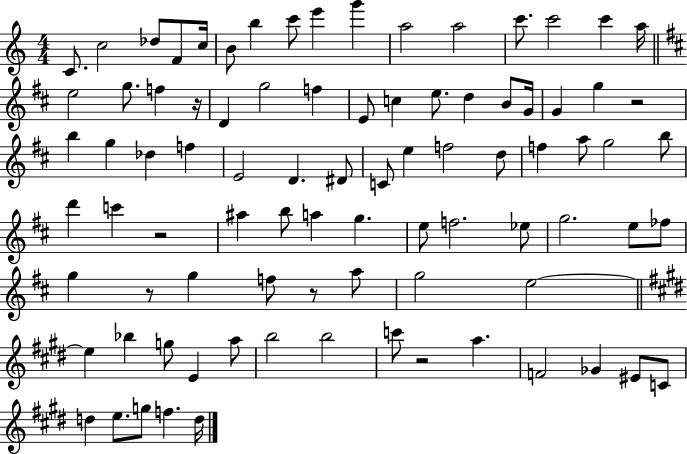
C4/e. C5/h Db5/e F4/e C5/s B4/e B5/q C6/e E6/q G6/q A5/h A5/h C6/e. C6/h C6/q A5/s E5/h G5/e. F5/q R/s D4/q G5/h F5/q E4/e C5/q E5/e. D5/q B4/e G4/s G4/q G5/q R/h B5/q G5/q Db5/q F5/q E4/h D4/q. D#4/e C4/e E5/q F5/h D5/e F5/q A5/e G5/h B5/e D6/q C6/q R/h A#5/q B5/e A5/q G5/q. E5/e F5/h. Eb5/e G5/h. E5/e Fb5/e G5/q R/e G5/q F5/e R/e A5/e G5/h E5/h E5/q Bb5/q G5/e E4/q A5/e B5/h B5/h C6/e R/h A5/q. F4/h Gb4/q E#4/e C4/e D5/q E5/e. G5/e F5/q. D5/s